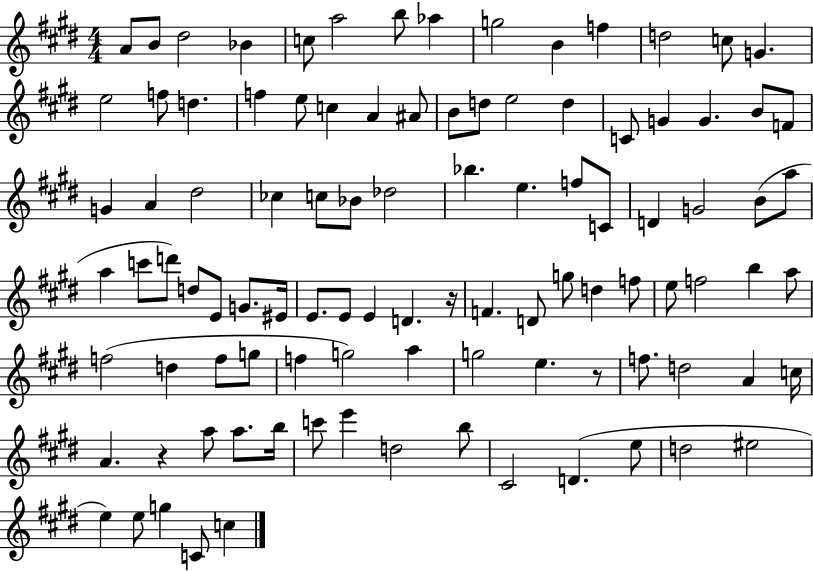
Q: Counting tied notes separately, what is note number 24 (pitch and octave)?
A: D5